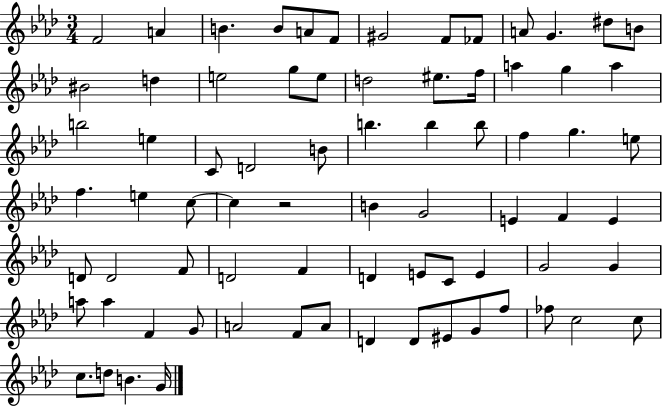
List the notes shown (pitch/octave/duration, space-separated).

F4/h A4/q B4/q. B4/e A4/e F4/e G#4/h F4/e Fb4/e A4/e G4/q. D#5/e B4/e B#4/h D5/q E5/h G5/e E5/e D5/h E#5/e. F5/s A5/q G5/q A5/q B5/h E5/q C4/e D4/h B4/e B5/q. B5/q B5/e F5/q G5/q. E5/e F5/q. E5/q C5/e C5/q R/h B4/q G4/h E4/q F4/q E4/q D4/e D4/h F4/e D4/h F4/q D4/q E4/e C4/e E4/q G4/h G4/q A5/e A5/q F4/q G4/e A4/h F4/e A4/e D4/q D4/e E#4/e G4/e F5/e Fb5/e C5/h C5/e C5/e. D5/e B4/q. G4/s